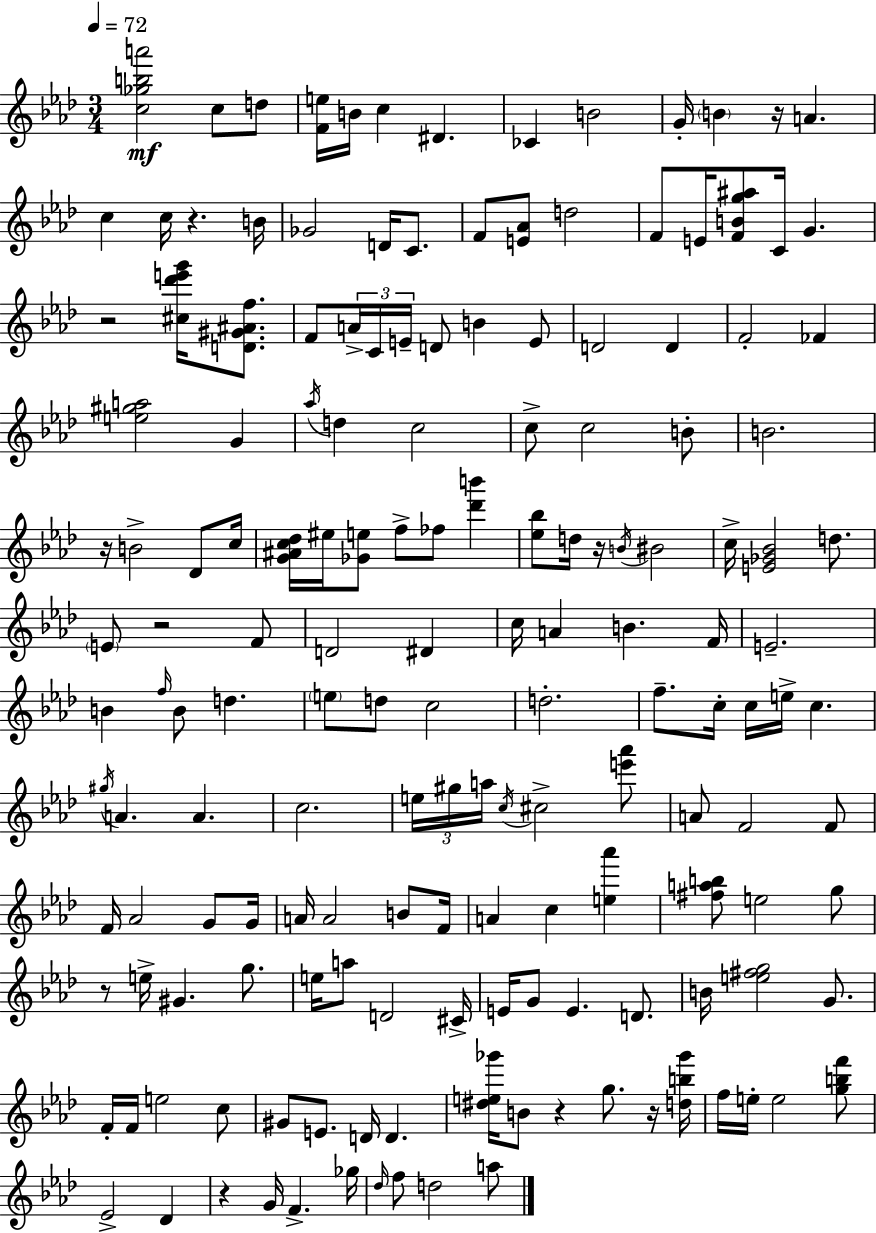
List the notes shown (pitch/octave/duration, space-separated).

[C5,Gb5,B5,A6]/h C5/e D5/e [F4,E5]/s B4/s C5/q D#4/q. Cb4/q B4/h G4/s B4/q R/s A4/q. C5/q C5/s R/q. B4/s Gb4/h D4/s C4/e. F4/e [E4,Ab4]/e D5/h F4/e E4/s [F4,B4,G5,A#5]/e C4/s G4/q. R/h [C#5,Db6,E6,G6]/s [D4,G#4,A#4,F5]/e. F4/e 3(A4/s C4/s E4/s) D4/e B4/q E4/e D4/h D4/q F4/h Fb4/q [E5,G#5,A5]/h G4/q {Ab5/s} D5/q C5/h C5/e C5/h B4/e B4/h. R/s B4/h Db4/e C5/s [G4,A#4,C5,Db5]/s E#5/s [Gb4,E5]/e F5/e Fb5/e [Db6,B6]/q [Eb5,Bb5]/e D5/s R/s {B4/s} B#4/h C5/s [E4,Gb4,Bb4]/h D5/e. E4/e R/h F4/e D4/h D#4/q C5/s A4/q B4/q. F4/s E4/h. B4/q {F5/s} B4/e D5/q. E5/e D5/e C5/h D5/h. F5/e. C5/s C5/s E5/s C5/q. {G#5/s} A4/q. A4/q. C5/h. 3(E5/s G#5/s A5/s) {C5/s} C#5/h [E6,Ab6]/e A4/e F4/h F4/e F4/s Ab4/h G4/e G4/s A4/s A4/h B4/e F4/s A4/q C5/q [E5,Ab6]/q [F#5,A5,B5]/e E5/h G5/e R/e E5/s G#4/q. G5/e. E5/s A5/e D4/h C#4/s E4/s G4/e E4/q. D4/e. B4/s [E5,F#5,G5]/h G4/e. F4/s F4/s E5/h C5/e G#4/e E4/e. D4/s D4/q. [D#5,E5,Gb6]/s B4/e R/q G5/e. R/s [D5,B5,Gb6]/s F5/s E5/s E5/h [G5,B5,F6]/e Eb4/h Db4/q R/q G4/s F4/q. Gb5/s {Db5/s} F5/e D5/h A5/e